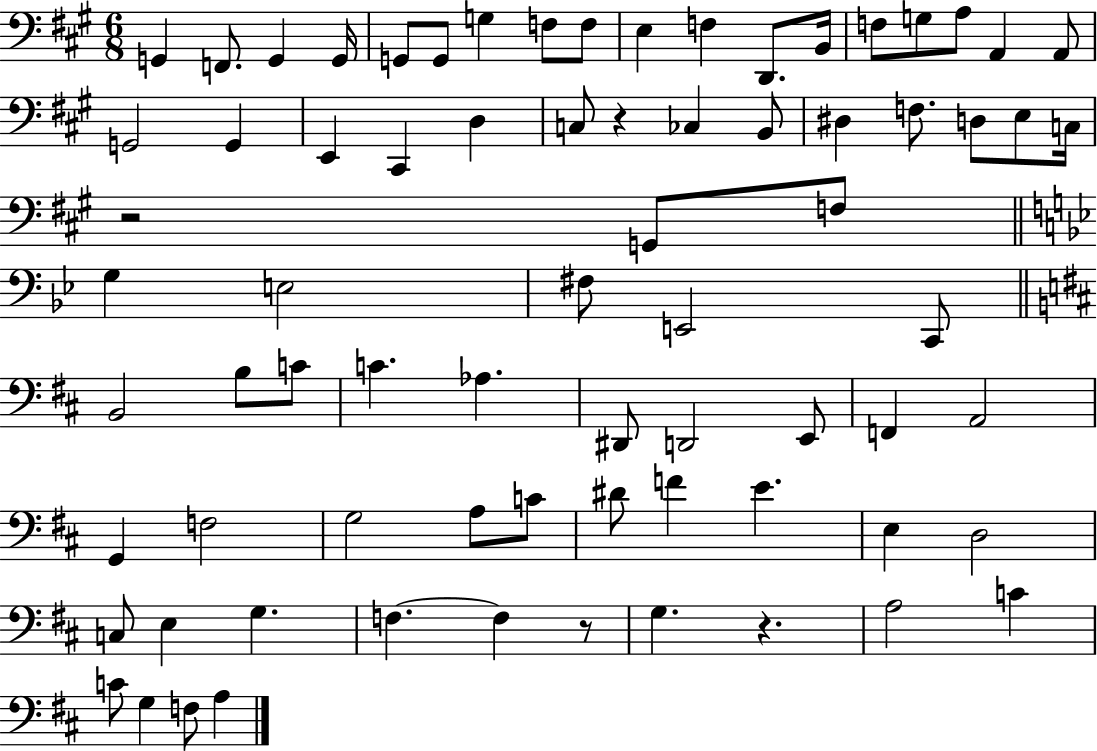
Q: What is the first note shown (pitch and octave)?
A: G2